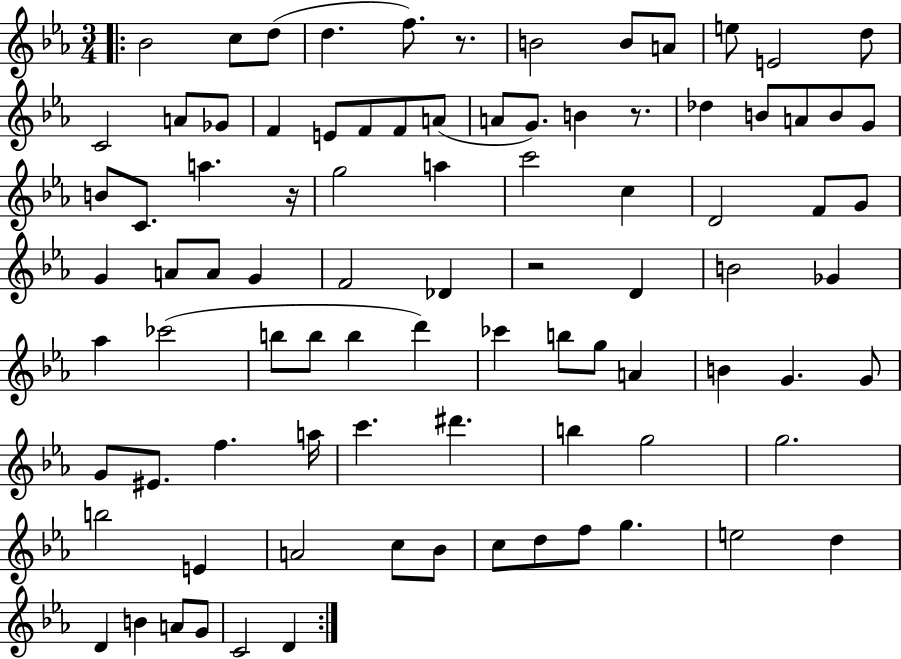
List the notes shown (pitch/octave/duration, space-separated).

Bb4/h C5/e D5/e D5/q. F5/e. R/e. B4/h B4/e A4/e E5/e E4/h D5/e C4/h A4/e Gb4/e F4/q E4/e F4/e F4/e A4/e A4/e G4/e. B4/q R/e. Db5/q B4/e A4/e B4/e G4/e B4/e C4/e. A5/q. R/s G5/h A5/q C6/h C5/q D4/h F4/e G4/e G4/q A4/e A4/e G4/q F4/h Db4/q R/h D4/q B4/h Gb4/q Ab5/q Cb6/h B5/e B5/e B5/q D6/q Cb6/q B5/e G5/e A4/q B4/q G4/q. G4/e G4/e E#4/e. F5/q. A5/s C6/q. D#6/q. B5/q G5/h G5/h. B5/h E4/q A4/h C5/e Bb4/e C5/e D5/e F5/e G5/q. E5/h D5/q D4/q B4/q A4/e G4/e C4/h D4/q